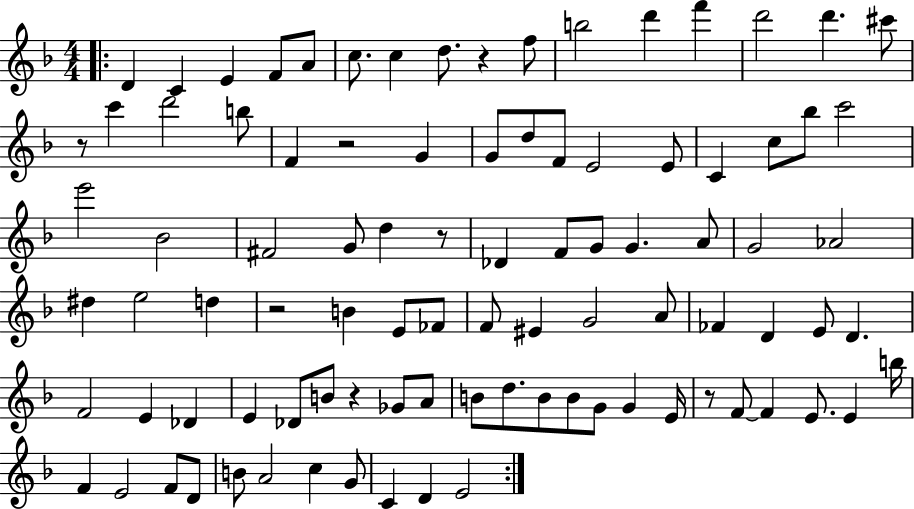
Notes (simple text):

D4/q C4/q E4/q F4/e A4/e C5/e. C5/q D5/e. R/q F5/e B5/h D6/q F6/q D6/h D6/q. C#6/e R/e C6/q D6/h B5/e F4/q R/h G4/q G4/e D5/e F4/e E4/h E4/e C4/q C5/e Bb5/e C6/h E6/h Bb4/h F#4/h G4/e D5/q R/e Db4/q F4/e G4/e G4/q. A4/e G4/h Ab4/h D#5/q E5/h D5/q R/h B4/q E4/e Fb4/e F4/e E#4/q G4/h A4/e Fb4/q D4/q E4/e D4/q. F4/h E4/q Db4/q E4/q Db4/e B4/e R/q Gb4/e A4/e B4/e D5/e. B4/e B4/e G4/e G4/q E4/s R/e F4/e F4/q E4/e. E4/q B5/s F4/q E4/h F4/e D4/e B4/e A4/h C5/q G4/e C4/q D4/q E4/h